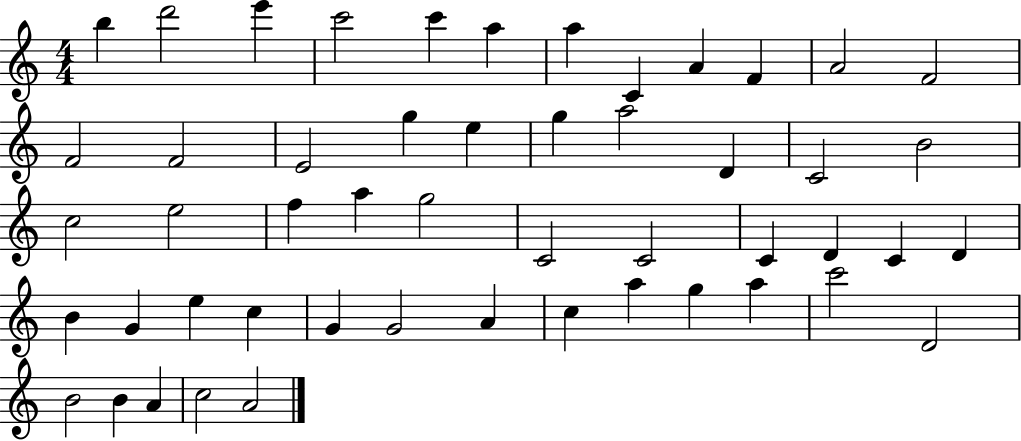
{
  \clef treble
  \numericTimeSignature
  \time 4/4
  \key c \major
  b''4 d'''2 e'''4 | c'''2 c'''4 a''4 | a''4 c'4 a'4 f'4 | a'2 f'2 | \break f'2 f'2 | e'2 g''4 e''4 | g''4 a''2 d'4 | c'2 b'2 | \break c''2 e''2 | f''4 a''4 g''2 | c'2 c'2 | c'4 d'4 c'4 d'4 | \break b'4 g'4 e''4 c''4 | g'4 g'2 a'4 | c''4 a''4 g''4 a''4 | c'''2 d'2 | \break b'2 b'4 a'4 | c''2 a'2 | \bar "|."
}